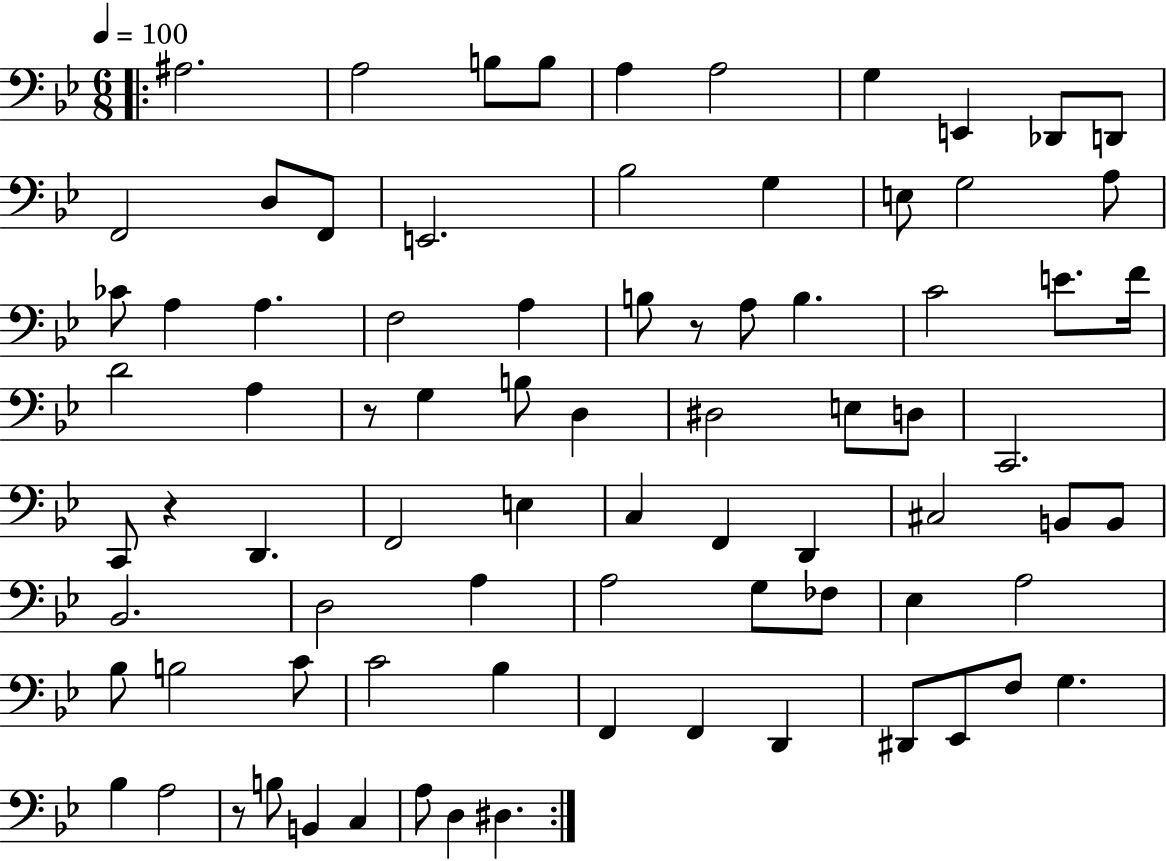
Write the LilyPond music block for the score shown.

{
  \clef bass
  \numericTimeSignature
  \time 6/8
  \key bes \major
  \tempo 4 = 100
  \repeat volta 2 { \bar ".|:" ais2. | a2 b8 b8 | a4 a2 | g4 e,4 des,8 d,8 | \break f,2 d8 f,8 | e,2. | bes2 g4 | e8 g2 a8 | \break ces'8 a4 a4. | f2 a4 | b8 r8 a8 b4. | c'2 e'8. f'16 | \break d'2 a4 | r8 g4 b8 d4 | dis2 e8 d8 | c,2. | \break c,8 r4 d,4. | f,2 e4 | c4 f,4 d,4 | cis2 b,8 b,8 | \break bes,2. | d2 a4 | a2 g8 fes8 | ees4 a2 | \break bes8 b2 c'8 | c'2 bes4 | f,4 f,4 d,4 | dis,8 ees,8 f8 g4. | \break bes4 a2 | r8 b8 b,4 c4 | a8 d4 dis4. | }
}